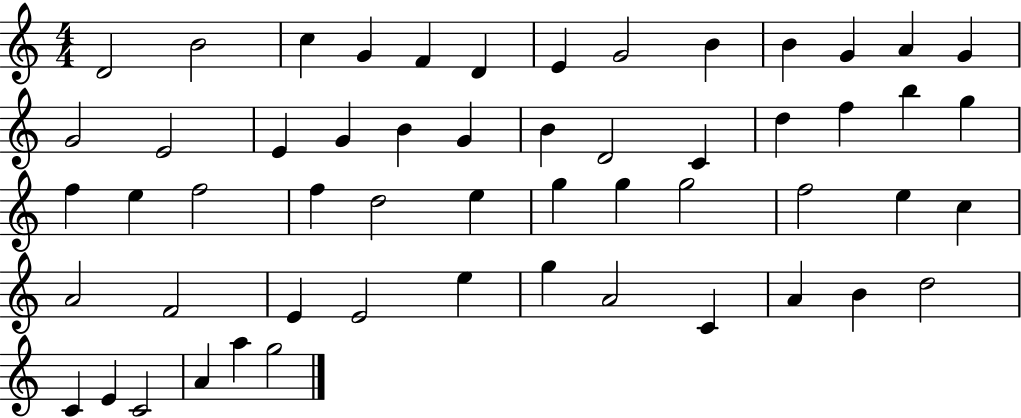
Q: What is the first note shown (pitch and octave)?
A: D4